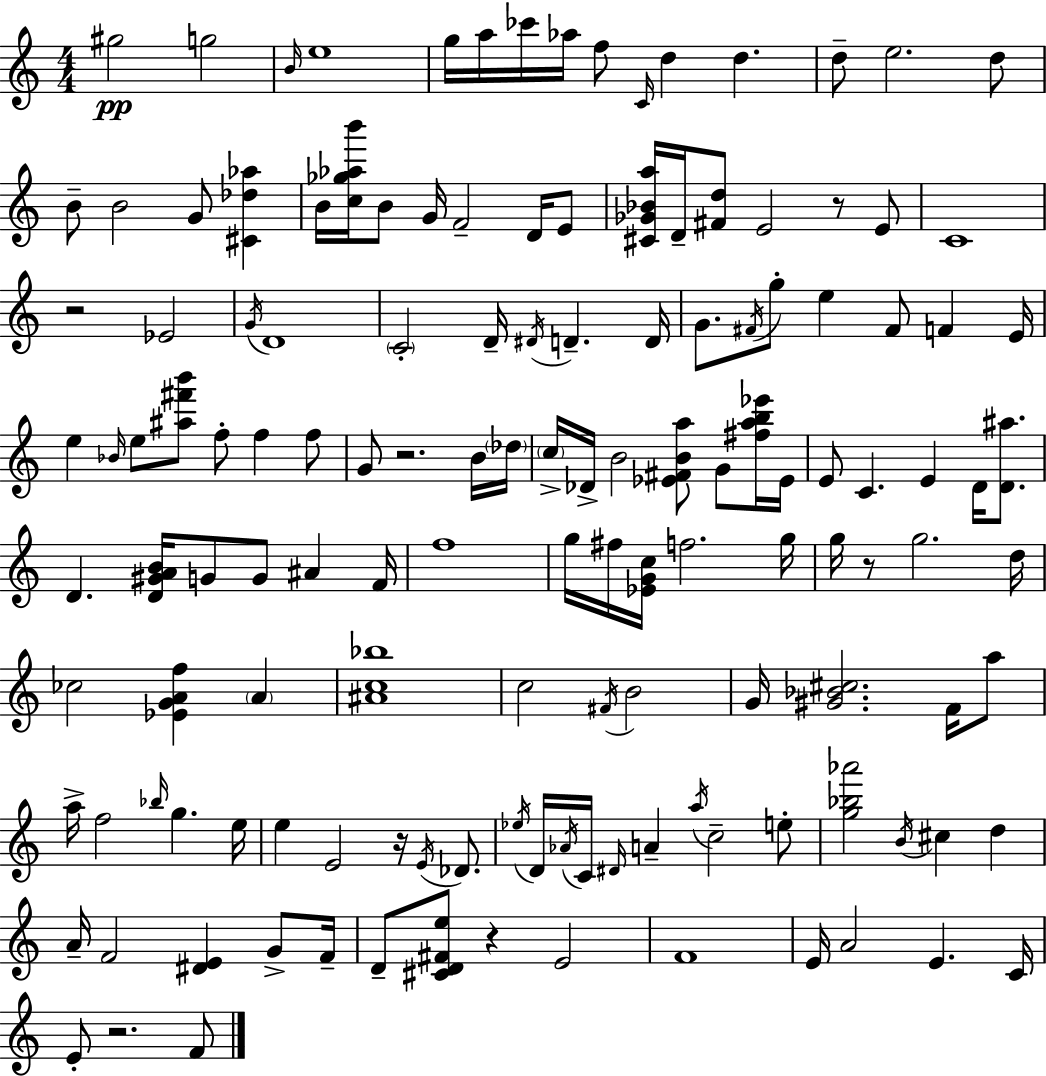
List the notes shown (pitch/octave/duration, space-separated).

G#5/h G5/h {B4/s} E5/w G5/s A5/s Cb6/s Ab5/s F5/e {C4/s} D5/q D5/q. D5/e E5/h. D5/e B4/e B4/h G4/e [C#4,Db5,Ab5]/q B4/s [C5,Gb5,Ab5,B6]/s B4/e G4/s F4/h D4/s E4/e [C#4,Gb4,Bb4,A5]/s D4/s [F#4,D5]/e E4/h R/e E4/e C4/w R/h Eb4/h {G4/s} D4/w C4/h D4/s {D#4/s} D4/q. D4/s G4/e. {F#4/s} G5/e E5/q F#4/e F4/q E4/s E5/q {Bb4/s} E5/e [A#5,F#6,B6]/e F5/e F5/q F5/e G4/e R/h. B4/s Db5/s C5/s Db4/s B4/h [Eb4,F#4,B4,A5]/e G4/e [F#5,A5,B5,Eb6]/s Eb4/s E4/e C4/q. E4/q D4/s [D4,A#5]/e. D4/q. [D4,G#4,A4,B4]/s G4/e G4/e A#4/q F4/s F5/w G5/s F#5/s [Eb4,G4,C5]/s F5/h. G5/s G5/s R/e G5/h. D5/s Cb5/h [Eb4,G4,A4,F5]/q A4/q [A#4,C5,Bb5]/w C5/h {F#4/s} B4/h G4/s [G#4,Bb4,C#5]/h. F4/s A5/e A5/s F5/h {Bb5/s} G5/q. E5/s E5/q E4/h R/s {E4/s} Db4/e. {Eb5/s} D4/s {Ab4/s} C4/s {D#4/s} A4/q {A5/s} C5/h E5/e [G5,Bb5,Ab6]/h {B4/s} C#5/q D5/q A4/s F4/h [D#4,E4]/q G4/e F4/s D4/e [C#4,D4,F#4,E5]/e R/q E4/h F4/w E4/s A4/h E4/q. C4/s E4/e R/h. F4/e